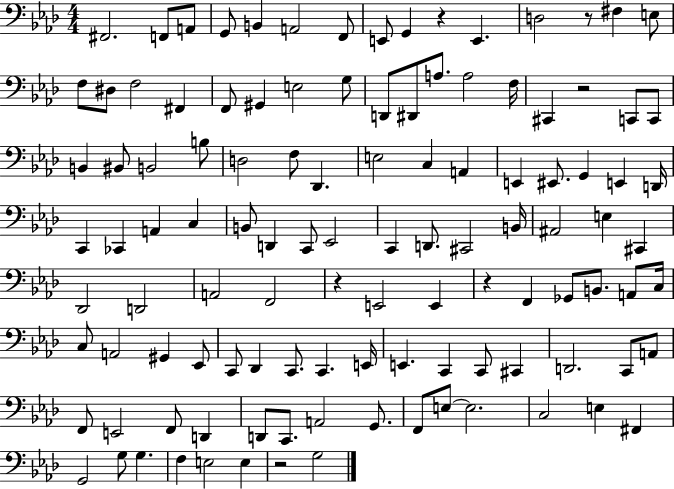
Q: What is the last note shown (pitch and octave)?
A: G3